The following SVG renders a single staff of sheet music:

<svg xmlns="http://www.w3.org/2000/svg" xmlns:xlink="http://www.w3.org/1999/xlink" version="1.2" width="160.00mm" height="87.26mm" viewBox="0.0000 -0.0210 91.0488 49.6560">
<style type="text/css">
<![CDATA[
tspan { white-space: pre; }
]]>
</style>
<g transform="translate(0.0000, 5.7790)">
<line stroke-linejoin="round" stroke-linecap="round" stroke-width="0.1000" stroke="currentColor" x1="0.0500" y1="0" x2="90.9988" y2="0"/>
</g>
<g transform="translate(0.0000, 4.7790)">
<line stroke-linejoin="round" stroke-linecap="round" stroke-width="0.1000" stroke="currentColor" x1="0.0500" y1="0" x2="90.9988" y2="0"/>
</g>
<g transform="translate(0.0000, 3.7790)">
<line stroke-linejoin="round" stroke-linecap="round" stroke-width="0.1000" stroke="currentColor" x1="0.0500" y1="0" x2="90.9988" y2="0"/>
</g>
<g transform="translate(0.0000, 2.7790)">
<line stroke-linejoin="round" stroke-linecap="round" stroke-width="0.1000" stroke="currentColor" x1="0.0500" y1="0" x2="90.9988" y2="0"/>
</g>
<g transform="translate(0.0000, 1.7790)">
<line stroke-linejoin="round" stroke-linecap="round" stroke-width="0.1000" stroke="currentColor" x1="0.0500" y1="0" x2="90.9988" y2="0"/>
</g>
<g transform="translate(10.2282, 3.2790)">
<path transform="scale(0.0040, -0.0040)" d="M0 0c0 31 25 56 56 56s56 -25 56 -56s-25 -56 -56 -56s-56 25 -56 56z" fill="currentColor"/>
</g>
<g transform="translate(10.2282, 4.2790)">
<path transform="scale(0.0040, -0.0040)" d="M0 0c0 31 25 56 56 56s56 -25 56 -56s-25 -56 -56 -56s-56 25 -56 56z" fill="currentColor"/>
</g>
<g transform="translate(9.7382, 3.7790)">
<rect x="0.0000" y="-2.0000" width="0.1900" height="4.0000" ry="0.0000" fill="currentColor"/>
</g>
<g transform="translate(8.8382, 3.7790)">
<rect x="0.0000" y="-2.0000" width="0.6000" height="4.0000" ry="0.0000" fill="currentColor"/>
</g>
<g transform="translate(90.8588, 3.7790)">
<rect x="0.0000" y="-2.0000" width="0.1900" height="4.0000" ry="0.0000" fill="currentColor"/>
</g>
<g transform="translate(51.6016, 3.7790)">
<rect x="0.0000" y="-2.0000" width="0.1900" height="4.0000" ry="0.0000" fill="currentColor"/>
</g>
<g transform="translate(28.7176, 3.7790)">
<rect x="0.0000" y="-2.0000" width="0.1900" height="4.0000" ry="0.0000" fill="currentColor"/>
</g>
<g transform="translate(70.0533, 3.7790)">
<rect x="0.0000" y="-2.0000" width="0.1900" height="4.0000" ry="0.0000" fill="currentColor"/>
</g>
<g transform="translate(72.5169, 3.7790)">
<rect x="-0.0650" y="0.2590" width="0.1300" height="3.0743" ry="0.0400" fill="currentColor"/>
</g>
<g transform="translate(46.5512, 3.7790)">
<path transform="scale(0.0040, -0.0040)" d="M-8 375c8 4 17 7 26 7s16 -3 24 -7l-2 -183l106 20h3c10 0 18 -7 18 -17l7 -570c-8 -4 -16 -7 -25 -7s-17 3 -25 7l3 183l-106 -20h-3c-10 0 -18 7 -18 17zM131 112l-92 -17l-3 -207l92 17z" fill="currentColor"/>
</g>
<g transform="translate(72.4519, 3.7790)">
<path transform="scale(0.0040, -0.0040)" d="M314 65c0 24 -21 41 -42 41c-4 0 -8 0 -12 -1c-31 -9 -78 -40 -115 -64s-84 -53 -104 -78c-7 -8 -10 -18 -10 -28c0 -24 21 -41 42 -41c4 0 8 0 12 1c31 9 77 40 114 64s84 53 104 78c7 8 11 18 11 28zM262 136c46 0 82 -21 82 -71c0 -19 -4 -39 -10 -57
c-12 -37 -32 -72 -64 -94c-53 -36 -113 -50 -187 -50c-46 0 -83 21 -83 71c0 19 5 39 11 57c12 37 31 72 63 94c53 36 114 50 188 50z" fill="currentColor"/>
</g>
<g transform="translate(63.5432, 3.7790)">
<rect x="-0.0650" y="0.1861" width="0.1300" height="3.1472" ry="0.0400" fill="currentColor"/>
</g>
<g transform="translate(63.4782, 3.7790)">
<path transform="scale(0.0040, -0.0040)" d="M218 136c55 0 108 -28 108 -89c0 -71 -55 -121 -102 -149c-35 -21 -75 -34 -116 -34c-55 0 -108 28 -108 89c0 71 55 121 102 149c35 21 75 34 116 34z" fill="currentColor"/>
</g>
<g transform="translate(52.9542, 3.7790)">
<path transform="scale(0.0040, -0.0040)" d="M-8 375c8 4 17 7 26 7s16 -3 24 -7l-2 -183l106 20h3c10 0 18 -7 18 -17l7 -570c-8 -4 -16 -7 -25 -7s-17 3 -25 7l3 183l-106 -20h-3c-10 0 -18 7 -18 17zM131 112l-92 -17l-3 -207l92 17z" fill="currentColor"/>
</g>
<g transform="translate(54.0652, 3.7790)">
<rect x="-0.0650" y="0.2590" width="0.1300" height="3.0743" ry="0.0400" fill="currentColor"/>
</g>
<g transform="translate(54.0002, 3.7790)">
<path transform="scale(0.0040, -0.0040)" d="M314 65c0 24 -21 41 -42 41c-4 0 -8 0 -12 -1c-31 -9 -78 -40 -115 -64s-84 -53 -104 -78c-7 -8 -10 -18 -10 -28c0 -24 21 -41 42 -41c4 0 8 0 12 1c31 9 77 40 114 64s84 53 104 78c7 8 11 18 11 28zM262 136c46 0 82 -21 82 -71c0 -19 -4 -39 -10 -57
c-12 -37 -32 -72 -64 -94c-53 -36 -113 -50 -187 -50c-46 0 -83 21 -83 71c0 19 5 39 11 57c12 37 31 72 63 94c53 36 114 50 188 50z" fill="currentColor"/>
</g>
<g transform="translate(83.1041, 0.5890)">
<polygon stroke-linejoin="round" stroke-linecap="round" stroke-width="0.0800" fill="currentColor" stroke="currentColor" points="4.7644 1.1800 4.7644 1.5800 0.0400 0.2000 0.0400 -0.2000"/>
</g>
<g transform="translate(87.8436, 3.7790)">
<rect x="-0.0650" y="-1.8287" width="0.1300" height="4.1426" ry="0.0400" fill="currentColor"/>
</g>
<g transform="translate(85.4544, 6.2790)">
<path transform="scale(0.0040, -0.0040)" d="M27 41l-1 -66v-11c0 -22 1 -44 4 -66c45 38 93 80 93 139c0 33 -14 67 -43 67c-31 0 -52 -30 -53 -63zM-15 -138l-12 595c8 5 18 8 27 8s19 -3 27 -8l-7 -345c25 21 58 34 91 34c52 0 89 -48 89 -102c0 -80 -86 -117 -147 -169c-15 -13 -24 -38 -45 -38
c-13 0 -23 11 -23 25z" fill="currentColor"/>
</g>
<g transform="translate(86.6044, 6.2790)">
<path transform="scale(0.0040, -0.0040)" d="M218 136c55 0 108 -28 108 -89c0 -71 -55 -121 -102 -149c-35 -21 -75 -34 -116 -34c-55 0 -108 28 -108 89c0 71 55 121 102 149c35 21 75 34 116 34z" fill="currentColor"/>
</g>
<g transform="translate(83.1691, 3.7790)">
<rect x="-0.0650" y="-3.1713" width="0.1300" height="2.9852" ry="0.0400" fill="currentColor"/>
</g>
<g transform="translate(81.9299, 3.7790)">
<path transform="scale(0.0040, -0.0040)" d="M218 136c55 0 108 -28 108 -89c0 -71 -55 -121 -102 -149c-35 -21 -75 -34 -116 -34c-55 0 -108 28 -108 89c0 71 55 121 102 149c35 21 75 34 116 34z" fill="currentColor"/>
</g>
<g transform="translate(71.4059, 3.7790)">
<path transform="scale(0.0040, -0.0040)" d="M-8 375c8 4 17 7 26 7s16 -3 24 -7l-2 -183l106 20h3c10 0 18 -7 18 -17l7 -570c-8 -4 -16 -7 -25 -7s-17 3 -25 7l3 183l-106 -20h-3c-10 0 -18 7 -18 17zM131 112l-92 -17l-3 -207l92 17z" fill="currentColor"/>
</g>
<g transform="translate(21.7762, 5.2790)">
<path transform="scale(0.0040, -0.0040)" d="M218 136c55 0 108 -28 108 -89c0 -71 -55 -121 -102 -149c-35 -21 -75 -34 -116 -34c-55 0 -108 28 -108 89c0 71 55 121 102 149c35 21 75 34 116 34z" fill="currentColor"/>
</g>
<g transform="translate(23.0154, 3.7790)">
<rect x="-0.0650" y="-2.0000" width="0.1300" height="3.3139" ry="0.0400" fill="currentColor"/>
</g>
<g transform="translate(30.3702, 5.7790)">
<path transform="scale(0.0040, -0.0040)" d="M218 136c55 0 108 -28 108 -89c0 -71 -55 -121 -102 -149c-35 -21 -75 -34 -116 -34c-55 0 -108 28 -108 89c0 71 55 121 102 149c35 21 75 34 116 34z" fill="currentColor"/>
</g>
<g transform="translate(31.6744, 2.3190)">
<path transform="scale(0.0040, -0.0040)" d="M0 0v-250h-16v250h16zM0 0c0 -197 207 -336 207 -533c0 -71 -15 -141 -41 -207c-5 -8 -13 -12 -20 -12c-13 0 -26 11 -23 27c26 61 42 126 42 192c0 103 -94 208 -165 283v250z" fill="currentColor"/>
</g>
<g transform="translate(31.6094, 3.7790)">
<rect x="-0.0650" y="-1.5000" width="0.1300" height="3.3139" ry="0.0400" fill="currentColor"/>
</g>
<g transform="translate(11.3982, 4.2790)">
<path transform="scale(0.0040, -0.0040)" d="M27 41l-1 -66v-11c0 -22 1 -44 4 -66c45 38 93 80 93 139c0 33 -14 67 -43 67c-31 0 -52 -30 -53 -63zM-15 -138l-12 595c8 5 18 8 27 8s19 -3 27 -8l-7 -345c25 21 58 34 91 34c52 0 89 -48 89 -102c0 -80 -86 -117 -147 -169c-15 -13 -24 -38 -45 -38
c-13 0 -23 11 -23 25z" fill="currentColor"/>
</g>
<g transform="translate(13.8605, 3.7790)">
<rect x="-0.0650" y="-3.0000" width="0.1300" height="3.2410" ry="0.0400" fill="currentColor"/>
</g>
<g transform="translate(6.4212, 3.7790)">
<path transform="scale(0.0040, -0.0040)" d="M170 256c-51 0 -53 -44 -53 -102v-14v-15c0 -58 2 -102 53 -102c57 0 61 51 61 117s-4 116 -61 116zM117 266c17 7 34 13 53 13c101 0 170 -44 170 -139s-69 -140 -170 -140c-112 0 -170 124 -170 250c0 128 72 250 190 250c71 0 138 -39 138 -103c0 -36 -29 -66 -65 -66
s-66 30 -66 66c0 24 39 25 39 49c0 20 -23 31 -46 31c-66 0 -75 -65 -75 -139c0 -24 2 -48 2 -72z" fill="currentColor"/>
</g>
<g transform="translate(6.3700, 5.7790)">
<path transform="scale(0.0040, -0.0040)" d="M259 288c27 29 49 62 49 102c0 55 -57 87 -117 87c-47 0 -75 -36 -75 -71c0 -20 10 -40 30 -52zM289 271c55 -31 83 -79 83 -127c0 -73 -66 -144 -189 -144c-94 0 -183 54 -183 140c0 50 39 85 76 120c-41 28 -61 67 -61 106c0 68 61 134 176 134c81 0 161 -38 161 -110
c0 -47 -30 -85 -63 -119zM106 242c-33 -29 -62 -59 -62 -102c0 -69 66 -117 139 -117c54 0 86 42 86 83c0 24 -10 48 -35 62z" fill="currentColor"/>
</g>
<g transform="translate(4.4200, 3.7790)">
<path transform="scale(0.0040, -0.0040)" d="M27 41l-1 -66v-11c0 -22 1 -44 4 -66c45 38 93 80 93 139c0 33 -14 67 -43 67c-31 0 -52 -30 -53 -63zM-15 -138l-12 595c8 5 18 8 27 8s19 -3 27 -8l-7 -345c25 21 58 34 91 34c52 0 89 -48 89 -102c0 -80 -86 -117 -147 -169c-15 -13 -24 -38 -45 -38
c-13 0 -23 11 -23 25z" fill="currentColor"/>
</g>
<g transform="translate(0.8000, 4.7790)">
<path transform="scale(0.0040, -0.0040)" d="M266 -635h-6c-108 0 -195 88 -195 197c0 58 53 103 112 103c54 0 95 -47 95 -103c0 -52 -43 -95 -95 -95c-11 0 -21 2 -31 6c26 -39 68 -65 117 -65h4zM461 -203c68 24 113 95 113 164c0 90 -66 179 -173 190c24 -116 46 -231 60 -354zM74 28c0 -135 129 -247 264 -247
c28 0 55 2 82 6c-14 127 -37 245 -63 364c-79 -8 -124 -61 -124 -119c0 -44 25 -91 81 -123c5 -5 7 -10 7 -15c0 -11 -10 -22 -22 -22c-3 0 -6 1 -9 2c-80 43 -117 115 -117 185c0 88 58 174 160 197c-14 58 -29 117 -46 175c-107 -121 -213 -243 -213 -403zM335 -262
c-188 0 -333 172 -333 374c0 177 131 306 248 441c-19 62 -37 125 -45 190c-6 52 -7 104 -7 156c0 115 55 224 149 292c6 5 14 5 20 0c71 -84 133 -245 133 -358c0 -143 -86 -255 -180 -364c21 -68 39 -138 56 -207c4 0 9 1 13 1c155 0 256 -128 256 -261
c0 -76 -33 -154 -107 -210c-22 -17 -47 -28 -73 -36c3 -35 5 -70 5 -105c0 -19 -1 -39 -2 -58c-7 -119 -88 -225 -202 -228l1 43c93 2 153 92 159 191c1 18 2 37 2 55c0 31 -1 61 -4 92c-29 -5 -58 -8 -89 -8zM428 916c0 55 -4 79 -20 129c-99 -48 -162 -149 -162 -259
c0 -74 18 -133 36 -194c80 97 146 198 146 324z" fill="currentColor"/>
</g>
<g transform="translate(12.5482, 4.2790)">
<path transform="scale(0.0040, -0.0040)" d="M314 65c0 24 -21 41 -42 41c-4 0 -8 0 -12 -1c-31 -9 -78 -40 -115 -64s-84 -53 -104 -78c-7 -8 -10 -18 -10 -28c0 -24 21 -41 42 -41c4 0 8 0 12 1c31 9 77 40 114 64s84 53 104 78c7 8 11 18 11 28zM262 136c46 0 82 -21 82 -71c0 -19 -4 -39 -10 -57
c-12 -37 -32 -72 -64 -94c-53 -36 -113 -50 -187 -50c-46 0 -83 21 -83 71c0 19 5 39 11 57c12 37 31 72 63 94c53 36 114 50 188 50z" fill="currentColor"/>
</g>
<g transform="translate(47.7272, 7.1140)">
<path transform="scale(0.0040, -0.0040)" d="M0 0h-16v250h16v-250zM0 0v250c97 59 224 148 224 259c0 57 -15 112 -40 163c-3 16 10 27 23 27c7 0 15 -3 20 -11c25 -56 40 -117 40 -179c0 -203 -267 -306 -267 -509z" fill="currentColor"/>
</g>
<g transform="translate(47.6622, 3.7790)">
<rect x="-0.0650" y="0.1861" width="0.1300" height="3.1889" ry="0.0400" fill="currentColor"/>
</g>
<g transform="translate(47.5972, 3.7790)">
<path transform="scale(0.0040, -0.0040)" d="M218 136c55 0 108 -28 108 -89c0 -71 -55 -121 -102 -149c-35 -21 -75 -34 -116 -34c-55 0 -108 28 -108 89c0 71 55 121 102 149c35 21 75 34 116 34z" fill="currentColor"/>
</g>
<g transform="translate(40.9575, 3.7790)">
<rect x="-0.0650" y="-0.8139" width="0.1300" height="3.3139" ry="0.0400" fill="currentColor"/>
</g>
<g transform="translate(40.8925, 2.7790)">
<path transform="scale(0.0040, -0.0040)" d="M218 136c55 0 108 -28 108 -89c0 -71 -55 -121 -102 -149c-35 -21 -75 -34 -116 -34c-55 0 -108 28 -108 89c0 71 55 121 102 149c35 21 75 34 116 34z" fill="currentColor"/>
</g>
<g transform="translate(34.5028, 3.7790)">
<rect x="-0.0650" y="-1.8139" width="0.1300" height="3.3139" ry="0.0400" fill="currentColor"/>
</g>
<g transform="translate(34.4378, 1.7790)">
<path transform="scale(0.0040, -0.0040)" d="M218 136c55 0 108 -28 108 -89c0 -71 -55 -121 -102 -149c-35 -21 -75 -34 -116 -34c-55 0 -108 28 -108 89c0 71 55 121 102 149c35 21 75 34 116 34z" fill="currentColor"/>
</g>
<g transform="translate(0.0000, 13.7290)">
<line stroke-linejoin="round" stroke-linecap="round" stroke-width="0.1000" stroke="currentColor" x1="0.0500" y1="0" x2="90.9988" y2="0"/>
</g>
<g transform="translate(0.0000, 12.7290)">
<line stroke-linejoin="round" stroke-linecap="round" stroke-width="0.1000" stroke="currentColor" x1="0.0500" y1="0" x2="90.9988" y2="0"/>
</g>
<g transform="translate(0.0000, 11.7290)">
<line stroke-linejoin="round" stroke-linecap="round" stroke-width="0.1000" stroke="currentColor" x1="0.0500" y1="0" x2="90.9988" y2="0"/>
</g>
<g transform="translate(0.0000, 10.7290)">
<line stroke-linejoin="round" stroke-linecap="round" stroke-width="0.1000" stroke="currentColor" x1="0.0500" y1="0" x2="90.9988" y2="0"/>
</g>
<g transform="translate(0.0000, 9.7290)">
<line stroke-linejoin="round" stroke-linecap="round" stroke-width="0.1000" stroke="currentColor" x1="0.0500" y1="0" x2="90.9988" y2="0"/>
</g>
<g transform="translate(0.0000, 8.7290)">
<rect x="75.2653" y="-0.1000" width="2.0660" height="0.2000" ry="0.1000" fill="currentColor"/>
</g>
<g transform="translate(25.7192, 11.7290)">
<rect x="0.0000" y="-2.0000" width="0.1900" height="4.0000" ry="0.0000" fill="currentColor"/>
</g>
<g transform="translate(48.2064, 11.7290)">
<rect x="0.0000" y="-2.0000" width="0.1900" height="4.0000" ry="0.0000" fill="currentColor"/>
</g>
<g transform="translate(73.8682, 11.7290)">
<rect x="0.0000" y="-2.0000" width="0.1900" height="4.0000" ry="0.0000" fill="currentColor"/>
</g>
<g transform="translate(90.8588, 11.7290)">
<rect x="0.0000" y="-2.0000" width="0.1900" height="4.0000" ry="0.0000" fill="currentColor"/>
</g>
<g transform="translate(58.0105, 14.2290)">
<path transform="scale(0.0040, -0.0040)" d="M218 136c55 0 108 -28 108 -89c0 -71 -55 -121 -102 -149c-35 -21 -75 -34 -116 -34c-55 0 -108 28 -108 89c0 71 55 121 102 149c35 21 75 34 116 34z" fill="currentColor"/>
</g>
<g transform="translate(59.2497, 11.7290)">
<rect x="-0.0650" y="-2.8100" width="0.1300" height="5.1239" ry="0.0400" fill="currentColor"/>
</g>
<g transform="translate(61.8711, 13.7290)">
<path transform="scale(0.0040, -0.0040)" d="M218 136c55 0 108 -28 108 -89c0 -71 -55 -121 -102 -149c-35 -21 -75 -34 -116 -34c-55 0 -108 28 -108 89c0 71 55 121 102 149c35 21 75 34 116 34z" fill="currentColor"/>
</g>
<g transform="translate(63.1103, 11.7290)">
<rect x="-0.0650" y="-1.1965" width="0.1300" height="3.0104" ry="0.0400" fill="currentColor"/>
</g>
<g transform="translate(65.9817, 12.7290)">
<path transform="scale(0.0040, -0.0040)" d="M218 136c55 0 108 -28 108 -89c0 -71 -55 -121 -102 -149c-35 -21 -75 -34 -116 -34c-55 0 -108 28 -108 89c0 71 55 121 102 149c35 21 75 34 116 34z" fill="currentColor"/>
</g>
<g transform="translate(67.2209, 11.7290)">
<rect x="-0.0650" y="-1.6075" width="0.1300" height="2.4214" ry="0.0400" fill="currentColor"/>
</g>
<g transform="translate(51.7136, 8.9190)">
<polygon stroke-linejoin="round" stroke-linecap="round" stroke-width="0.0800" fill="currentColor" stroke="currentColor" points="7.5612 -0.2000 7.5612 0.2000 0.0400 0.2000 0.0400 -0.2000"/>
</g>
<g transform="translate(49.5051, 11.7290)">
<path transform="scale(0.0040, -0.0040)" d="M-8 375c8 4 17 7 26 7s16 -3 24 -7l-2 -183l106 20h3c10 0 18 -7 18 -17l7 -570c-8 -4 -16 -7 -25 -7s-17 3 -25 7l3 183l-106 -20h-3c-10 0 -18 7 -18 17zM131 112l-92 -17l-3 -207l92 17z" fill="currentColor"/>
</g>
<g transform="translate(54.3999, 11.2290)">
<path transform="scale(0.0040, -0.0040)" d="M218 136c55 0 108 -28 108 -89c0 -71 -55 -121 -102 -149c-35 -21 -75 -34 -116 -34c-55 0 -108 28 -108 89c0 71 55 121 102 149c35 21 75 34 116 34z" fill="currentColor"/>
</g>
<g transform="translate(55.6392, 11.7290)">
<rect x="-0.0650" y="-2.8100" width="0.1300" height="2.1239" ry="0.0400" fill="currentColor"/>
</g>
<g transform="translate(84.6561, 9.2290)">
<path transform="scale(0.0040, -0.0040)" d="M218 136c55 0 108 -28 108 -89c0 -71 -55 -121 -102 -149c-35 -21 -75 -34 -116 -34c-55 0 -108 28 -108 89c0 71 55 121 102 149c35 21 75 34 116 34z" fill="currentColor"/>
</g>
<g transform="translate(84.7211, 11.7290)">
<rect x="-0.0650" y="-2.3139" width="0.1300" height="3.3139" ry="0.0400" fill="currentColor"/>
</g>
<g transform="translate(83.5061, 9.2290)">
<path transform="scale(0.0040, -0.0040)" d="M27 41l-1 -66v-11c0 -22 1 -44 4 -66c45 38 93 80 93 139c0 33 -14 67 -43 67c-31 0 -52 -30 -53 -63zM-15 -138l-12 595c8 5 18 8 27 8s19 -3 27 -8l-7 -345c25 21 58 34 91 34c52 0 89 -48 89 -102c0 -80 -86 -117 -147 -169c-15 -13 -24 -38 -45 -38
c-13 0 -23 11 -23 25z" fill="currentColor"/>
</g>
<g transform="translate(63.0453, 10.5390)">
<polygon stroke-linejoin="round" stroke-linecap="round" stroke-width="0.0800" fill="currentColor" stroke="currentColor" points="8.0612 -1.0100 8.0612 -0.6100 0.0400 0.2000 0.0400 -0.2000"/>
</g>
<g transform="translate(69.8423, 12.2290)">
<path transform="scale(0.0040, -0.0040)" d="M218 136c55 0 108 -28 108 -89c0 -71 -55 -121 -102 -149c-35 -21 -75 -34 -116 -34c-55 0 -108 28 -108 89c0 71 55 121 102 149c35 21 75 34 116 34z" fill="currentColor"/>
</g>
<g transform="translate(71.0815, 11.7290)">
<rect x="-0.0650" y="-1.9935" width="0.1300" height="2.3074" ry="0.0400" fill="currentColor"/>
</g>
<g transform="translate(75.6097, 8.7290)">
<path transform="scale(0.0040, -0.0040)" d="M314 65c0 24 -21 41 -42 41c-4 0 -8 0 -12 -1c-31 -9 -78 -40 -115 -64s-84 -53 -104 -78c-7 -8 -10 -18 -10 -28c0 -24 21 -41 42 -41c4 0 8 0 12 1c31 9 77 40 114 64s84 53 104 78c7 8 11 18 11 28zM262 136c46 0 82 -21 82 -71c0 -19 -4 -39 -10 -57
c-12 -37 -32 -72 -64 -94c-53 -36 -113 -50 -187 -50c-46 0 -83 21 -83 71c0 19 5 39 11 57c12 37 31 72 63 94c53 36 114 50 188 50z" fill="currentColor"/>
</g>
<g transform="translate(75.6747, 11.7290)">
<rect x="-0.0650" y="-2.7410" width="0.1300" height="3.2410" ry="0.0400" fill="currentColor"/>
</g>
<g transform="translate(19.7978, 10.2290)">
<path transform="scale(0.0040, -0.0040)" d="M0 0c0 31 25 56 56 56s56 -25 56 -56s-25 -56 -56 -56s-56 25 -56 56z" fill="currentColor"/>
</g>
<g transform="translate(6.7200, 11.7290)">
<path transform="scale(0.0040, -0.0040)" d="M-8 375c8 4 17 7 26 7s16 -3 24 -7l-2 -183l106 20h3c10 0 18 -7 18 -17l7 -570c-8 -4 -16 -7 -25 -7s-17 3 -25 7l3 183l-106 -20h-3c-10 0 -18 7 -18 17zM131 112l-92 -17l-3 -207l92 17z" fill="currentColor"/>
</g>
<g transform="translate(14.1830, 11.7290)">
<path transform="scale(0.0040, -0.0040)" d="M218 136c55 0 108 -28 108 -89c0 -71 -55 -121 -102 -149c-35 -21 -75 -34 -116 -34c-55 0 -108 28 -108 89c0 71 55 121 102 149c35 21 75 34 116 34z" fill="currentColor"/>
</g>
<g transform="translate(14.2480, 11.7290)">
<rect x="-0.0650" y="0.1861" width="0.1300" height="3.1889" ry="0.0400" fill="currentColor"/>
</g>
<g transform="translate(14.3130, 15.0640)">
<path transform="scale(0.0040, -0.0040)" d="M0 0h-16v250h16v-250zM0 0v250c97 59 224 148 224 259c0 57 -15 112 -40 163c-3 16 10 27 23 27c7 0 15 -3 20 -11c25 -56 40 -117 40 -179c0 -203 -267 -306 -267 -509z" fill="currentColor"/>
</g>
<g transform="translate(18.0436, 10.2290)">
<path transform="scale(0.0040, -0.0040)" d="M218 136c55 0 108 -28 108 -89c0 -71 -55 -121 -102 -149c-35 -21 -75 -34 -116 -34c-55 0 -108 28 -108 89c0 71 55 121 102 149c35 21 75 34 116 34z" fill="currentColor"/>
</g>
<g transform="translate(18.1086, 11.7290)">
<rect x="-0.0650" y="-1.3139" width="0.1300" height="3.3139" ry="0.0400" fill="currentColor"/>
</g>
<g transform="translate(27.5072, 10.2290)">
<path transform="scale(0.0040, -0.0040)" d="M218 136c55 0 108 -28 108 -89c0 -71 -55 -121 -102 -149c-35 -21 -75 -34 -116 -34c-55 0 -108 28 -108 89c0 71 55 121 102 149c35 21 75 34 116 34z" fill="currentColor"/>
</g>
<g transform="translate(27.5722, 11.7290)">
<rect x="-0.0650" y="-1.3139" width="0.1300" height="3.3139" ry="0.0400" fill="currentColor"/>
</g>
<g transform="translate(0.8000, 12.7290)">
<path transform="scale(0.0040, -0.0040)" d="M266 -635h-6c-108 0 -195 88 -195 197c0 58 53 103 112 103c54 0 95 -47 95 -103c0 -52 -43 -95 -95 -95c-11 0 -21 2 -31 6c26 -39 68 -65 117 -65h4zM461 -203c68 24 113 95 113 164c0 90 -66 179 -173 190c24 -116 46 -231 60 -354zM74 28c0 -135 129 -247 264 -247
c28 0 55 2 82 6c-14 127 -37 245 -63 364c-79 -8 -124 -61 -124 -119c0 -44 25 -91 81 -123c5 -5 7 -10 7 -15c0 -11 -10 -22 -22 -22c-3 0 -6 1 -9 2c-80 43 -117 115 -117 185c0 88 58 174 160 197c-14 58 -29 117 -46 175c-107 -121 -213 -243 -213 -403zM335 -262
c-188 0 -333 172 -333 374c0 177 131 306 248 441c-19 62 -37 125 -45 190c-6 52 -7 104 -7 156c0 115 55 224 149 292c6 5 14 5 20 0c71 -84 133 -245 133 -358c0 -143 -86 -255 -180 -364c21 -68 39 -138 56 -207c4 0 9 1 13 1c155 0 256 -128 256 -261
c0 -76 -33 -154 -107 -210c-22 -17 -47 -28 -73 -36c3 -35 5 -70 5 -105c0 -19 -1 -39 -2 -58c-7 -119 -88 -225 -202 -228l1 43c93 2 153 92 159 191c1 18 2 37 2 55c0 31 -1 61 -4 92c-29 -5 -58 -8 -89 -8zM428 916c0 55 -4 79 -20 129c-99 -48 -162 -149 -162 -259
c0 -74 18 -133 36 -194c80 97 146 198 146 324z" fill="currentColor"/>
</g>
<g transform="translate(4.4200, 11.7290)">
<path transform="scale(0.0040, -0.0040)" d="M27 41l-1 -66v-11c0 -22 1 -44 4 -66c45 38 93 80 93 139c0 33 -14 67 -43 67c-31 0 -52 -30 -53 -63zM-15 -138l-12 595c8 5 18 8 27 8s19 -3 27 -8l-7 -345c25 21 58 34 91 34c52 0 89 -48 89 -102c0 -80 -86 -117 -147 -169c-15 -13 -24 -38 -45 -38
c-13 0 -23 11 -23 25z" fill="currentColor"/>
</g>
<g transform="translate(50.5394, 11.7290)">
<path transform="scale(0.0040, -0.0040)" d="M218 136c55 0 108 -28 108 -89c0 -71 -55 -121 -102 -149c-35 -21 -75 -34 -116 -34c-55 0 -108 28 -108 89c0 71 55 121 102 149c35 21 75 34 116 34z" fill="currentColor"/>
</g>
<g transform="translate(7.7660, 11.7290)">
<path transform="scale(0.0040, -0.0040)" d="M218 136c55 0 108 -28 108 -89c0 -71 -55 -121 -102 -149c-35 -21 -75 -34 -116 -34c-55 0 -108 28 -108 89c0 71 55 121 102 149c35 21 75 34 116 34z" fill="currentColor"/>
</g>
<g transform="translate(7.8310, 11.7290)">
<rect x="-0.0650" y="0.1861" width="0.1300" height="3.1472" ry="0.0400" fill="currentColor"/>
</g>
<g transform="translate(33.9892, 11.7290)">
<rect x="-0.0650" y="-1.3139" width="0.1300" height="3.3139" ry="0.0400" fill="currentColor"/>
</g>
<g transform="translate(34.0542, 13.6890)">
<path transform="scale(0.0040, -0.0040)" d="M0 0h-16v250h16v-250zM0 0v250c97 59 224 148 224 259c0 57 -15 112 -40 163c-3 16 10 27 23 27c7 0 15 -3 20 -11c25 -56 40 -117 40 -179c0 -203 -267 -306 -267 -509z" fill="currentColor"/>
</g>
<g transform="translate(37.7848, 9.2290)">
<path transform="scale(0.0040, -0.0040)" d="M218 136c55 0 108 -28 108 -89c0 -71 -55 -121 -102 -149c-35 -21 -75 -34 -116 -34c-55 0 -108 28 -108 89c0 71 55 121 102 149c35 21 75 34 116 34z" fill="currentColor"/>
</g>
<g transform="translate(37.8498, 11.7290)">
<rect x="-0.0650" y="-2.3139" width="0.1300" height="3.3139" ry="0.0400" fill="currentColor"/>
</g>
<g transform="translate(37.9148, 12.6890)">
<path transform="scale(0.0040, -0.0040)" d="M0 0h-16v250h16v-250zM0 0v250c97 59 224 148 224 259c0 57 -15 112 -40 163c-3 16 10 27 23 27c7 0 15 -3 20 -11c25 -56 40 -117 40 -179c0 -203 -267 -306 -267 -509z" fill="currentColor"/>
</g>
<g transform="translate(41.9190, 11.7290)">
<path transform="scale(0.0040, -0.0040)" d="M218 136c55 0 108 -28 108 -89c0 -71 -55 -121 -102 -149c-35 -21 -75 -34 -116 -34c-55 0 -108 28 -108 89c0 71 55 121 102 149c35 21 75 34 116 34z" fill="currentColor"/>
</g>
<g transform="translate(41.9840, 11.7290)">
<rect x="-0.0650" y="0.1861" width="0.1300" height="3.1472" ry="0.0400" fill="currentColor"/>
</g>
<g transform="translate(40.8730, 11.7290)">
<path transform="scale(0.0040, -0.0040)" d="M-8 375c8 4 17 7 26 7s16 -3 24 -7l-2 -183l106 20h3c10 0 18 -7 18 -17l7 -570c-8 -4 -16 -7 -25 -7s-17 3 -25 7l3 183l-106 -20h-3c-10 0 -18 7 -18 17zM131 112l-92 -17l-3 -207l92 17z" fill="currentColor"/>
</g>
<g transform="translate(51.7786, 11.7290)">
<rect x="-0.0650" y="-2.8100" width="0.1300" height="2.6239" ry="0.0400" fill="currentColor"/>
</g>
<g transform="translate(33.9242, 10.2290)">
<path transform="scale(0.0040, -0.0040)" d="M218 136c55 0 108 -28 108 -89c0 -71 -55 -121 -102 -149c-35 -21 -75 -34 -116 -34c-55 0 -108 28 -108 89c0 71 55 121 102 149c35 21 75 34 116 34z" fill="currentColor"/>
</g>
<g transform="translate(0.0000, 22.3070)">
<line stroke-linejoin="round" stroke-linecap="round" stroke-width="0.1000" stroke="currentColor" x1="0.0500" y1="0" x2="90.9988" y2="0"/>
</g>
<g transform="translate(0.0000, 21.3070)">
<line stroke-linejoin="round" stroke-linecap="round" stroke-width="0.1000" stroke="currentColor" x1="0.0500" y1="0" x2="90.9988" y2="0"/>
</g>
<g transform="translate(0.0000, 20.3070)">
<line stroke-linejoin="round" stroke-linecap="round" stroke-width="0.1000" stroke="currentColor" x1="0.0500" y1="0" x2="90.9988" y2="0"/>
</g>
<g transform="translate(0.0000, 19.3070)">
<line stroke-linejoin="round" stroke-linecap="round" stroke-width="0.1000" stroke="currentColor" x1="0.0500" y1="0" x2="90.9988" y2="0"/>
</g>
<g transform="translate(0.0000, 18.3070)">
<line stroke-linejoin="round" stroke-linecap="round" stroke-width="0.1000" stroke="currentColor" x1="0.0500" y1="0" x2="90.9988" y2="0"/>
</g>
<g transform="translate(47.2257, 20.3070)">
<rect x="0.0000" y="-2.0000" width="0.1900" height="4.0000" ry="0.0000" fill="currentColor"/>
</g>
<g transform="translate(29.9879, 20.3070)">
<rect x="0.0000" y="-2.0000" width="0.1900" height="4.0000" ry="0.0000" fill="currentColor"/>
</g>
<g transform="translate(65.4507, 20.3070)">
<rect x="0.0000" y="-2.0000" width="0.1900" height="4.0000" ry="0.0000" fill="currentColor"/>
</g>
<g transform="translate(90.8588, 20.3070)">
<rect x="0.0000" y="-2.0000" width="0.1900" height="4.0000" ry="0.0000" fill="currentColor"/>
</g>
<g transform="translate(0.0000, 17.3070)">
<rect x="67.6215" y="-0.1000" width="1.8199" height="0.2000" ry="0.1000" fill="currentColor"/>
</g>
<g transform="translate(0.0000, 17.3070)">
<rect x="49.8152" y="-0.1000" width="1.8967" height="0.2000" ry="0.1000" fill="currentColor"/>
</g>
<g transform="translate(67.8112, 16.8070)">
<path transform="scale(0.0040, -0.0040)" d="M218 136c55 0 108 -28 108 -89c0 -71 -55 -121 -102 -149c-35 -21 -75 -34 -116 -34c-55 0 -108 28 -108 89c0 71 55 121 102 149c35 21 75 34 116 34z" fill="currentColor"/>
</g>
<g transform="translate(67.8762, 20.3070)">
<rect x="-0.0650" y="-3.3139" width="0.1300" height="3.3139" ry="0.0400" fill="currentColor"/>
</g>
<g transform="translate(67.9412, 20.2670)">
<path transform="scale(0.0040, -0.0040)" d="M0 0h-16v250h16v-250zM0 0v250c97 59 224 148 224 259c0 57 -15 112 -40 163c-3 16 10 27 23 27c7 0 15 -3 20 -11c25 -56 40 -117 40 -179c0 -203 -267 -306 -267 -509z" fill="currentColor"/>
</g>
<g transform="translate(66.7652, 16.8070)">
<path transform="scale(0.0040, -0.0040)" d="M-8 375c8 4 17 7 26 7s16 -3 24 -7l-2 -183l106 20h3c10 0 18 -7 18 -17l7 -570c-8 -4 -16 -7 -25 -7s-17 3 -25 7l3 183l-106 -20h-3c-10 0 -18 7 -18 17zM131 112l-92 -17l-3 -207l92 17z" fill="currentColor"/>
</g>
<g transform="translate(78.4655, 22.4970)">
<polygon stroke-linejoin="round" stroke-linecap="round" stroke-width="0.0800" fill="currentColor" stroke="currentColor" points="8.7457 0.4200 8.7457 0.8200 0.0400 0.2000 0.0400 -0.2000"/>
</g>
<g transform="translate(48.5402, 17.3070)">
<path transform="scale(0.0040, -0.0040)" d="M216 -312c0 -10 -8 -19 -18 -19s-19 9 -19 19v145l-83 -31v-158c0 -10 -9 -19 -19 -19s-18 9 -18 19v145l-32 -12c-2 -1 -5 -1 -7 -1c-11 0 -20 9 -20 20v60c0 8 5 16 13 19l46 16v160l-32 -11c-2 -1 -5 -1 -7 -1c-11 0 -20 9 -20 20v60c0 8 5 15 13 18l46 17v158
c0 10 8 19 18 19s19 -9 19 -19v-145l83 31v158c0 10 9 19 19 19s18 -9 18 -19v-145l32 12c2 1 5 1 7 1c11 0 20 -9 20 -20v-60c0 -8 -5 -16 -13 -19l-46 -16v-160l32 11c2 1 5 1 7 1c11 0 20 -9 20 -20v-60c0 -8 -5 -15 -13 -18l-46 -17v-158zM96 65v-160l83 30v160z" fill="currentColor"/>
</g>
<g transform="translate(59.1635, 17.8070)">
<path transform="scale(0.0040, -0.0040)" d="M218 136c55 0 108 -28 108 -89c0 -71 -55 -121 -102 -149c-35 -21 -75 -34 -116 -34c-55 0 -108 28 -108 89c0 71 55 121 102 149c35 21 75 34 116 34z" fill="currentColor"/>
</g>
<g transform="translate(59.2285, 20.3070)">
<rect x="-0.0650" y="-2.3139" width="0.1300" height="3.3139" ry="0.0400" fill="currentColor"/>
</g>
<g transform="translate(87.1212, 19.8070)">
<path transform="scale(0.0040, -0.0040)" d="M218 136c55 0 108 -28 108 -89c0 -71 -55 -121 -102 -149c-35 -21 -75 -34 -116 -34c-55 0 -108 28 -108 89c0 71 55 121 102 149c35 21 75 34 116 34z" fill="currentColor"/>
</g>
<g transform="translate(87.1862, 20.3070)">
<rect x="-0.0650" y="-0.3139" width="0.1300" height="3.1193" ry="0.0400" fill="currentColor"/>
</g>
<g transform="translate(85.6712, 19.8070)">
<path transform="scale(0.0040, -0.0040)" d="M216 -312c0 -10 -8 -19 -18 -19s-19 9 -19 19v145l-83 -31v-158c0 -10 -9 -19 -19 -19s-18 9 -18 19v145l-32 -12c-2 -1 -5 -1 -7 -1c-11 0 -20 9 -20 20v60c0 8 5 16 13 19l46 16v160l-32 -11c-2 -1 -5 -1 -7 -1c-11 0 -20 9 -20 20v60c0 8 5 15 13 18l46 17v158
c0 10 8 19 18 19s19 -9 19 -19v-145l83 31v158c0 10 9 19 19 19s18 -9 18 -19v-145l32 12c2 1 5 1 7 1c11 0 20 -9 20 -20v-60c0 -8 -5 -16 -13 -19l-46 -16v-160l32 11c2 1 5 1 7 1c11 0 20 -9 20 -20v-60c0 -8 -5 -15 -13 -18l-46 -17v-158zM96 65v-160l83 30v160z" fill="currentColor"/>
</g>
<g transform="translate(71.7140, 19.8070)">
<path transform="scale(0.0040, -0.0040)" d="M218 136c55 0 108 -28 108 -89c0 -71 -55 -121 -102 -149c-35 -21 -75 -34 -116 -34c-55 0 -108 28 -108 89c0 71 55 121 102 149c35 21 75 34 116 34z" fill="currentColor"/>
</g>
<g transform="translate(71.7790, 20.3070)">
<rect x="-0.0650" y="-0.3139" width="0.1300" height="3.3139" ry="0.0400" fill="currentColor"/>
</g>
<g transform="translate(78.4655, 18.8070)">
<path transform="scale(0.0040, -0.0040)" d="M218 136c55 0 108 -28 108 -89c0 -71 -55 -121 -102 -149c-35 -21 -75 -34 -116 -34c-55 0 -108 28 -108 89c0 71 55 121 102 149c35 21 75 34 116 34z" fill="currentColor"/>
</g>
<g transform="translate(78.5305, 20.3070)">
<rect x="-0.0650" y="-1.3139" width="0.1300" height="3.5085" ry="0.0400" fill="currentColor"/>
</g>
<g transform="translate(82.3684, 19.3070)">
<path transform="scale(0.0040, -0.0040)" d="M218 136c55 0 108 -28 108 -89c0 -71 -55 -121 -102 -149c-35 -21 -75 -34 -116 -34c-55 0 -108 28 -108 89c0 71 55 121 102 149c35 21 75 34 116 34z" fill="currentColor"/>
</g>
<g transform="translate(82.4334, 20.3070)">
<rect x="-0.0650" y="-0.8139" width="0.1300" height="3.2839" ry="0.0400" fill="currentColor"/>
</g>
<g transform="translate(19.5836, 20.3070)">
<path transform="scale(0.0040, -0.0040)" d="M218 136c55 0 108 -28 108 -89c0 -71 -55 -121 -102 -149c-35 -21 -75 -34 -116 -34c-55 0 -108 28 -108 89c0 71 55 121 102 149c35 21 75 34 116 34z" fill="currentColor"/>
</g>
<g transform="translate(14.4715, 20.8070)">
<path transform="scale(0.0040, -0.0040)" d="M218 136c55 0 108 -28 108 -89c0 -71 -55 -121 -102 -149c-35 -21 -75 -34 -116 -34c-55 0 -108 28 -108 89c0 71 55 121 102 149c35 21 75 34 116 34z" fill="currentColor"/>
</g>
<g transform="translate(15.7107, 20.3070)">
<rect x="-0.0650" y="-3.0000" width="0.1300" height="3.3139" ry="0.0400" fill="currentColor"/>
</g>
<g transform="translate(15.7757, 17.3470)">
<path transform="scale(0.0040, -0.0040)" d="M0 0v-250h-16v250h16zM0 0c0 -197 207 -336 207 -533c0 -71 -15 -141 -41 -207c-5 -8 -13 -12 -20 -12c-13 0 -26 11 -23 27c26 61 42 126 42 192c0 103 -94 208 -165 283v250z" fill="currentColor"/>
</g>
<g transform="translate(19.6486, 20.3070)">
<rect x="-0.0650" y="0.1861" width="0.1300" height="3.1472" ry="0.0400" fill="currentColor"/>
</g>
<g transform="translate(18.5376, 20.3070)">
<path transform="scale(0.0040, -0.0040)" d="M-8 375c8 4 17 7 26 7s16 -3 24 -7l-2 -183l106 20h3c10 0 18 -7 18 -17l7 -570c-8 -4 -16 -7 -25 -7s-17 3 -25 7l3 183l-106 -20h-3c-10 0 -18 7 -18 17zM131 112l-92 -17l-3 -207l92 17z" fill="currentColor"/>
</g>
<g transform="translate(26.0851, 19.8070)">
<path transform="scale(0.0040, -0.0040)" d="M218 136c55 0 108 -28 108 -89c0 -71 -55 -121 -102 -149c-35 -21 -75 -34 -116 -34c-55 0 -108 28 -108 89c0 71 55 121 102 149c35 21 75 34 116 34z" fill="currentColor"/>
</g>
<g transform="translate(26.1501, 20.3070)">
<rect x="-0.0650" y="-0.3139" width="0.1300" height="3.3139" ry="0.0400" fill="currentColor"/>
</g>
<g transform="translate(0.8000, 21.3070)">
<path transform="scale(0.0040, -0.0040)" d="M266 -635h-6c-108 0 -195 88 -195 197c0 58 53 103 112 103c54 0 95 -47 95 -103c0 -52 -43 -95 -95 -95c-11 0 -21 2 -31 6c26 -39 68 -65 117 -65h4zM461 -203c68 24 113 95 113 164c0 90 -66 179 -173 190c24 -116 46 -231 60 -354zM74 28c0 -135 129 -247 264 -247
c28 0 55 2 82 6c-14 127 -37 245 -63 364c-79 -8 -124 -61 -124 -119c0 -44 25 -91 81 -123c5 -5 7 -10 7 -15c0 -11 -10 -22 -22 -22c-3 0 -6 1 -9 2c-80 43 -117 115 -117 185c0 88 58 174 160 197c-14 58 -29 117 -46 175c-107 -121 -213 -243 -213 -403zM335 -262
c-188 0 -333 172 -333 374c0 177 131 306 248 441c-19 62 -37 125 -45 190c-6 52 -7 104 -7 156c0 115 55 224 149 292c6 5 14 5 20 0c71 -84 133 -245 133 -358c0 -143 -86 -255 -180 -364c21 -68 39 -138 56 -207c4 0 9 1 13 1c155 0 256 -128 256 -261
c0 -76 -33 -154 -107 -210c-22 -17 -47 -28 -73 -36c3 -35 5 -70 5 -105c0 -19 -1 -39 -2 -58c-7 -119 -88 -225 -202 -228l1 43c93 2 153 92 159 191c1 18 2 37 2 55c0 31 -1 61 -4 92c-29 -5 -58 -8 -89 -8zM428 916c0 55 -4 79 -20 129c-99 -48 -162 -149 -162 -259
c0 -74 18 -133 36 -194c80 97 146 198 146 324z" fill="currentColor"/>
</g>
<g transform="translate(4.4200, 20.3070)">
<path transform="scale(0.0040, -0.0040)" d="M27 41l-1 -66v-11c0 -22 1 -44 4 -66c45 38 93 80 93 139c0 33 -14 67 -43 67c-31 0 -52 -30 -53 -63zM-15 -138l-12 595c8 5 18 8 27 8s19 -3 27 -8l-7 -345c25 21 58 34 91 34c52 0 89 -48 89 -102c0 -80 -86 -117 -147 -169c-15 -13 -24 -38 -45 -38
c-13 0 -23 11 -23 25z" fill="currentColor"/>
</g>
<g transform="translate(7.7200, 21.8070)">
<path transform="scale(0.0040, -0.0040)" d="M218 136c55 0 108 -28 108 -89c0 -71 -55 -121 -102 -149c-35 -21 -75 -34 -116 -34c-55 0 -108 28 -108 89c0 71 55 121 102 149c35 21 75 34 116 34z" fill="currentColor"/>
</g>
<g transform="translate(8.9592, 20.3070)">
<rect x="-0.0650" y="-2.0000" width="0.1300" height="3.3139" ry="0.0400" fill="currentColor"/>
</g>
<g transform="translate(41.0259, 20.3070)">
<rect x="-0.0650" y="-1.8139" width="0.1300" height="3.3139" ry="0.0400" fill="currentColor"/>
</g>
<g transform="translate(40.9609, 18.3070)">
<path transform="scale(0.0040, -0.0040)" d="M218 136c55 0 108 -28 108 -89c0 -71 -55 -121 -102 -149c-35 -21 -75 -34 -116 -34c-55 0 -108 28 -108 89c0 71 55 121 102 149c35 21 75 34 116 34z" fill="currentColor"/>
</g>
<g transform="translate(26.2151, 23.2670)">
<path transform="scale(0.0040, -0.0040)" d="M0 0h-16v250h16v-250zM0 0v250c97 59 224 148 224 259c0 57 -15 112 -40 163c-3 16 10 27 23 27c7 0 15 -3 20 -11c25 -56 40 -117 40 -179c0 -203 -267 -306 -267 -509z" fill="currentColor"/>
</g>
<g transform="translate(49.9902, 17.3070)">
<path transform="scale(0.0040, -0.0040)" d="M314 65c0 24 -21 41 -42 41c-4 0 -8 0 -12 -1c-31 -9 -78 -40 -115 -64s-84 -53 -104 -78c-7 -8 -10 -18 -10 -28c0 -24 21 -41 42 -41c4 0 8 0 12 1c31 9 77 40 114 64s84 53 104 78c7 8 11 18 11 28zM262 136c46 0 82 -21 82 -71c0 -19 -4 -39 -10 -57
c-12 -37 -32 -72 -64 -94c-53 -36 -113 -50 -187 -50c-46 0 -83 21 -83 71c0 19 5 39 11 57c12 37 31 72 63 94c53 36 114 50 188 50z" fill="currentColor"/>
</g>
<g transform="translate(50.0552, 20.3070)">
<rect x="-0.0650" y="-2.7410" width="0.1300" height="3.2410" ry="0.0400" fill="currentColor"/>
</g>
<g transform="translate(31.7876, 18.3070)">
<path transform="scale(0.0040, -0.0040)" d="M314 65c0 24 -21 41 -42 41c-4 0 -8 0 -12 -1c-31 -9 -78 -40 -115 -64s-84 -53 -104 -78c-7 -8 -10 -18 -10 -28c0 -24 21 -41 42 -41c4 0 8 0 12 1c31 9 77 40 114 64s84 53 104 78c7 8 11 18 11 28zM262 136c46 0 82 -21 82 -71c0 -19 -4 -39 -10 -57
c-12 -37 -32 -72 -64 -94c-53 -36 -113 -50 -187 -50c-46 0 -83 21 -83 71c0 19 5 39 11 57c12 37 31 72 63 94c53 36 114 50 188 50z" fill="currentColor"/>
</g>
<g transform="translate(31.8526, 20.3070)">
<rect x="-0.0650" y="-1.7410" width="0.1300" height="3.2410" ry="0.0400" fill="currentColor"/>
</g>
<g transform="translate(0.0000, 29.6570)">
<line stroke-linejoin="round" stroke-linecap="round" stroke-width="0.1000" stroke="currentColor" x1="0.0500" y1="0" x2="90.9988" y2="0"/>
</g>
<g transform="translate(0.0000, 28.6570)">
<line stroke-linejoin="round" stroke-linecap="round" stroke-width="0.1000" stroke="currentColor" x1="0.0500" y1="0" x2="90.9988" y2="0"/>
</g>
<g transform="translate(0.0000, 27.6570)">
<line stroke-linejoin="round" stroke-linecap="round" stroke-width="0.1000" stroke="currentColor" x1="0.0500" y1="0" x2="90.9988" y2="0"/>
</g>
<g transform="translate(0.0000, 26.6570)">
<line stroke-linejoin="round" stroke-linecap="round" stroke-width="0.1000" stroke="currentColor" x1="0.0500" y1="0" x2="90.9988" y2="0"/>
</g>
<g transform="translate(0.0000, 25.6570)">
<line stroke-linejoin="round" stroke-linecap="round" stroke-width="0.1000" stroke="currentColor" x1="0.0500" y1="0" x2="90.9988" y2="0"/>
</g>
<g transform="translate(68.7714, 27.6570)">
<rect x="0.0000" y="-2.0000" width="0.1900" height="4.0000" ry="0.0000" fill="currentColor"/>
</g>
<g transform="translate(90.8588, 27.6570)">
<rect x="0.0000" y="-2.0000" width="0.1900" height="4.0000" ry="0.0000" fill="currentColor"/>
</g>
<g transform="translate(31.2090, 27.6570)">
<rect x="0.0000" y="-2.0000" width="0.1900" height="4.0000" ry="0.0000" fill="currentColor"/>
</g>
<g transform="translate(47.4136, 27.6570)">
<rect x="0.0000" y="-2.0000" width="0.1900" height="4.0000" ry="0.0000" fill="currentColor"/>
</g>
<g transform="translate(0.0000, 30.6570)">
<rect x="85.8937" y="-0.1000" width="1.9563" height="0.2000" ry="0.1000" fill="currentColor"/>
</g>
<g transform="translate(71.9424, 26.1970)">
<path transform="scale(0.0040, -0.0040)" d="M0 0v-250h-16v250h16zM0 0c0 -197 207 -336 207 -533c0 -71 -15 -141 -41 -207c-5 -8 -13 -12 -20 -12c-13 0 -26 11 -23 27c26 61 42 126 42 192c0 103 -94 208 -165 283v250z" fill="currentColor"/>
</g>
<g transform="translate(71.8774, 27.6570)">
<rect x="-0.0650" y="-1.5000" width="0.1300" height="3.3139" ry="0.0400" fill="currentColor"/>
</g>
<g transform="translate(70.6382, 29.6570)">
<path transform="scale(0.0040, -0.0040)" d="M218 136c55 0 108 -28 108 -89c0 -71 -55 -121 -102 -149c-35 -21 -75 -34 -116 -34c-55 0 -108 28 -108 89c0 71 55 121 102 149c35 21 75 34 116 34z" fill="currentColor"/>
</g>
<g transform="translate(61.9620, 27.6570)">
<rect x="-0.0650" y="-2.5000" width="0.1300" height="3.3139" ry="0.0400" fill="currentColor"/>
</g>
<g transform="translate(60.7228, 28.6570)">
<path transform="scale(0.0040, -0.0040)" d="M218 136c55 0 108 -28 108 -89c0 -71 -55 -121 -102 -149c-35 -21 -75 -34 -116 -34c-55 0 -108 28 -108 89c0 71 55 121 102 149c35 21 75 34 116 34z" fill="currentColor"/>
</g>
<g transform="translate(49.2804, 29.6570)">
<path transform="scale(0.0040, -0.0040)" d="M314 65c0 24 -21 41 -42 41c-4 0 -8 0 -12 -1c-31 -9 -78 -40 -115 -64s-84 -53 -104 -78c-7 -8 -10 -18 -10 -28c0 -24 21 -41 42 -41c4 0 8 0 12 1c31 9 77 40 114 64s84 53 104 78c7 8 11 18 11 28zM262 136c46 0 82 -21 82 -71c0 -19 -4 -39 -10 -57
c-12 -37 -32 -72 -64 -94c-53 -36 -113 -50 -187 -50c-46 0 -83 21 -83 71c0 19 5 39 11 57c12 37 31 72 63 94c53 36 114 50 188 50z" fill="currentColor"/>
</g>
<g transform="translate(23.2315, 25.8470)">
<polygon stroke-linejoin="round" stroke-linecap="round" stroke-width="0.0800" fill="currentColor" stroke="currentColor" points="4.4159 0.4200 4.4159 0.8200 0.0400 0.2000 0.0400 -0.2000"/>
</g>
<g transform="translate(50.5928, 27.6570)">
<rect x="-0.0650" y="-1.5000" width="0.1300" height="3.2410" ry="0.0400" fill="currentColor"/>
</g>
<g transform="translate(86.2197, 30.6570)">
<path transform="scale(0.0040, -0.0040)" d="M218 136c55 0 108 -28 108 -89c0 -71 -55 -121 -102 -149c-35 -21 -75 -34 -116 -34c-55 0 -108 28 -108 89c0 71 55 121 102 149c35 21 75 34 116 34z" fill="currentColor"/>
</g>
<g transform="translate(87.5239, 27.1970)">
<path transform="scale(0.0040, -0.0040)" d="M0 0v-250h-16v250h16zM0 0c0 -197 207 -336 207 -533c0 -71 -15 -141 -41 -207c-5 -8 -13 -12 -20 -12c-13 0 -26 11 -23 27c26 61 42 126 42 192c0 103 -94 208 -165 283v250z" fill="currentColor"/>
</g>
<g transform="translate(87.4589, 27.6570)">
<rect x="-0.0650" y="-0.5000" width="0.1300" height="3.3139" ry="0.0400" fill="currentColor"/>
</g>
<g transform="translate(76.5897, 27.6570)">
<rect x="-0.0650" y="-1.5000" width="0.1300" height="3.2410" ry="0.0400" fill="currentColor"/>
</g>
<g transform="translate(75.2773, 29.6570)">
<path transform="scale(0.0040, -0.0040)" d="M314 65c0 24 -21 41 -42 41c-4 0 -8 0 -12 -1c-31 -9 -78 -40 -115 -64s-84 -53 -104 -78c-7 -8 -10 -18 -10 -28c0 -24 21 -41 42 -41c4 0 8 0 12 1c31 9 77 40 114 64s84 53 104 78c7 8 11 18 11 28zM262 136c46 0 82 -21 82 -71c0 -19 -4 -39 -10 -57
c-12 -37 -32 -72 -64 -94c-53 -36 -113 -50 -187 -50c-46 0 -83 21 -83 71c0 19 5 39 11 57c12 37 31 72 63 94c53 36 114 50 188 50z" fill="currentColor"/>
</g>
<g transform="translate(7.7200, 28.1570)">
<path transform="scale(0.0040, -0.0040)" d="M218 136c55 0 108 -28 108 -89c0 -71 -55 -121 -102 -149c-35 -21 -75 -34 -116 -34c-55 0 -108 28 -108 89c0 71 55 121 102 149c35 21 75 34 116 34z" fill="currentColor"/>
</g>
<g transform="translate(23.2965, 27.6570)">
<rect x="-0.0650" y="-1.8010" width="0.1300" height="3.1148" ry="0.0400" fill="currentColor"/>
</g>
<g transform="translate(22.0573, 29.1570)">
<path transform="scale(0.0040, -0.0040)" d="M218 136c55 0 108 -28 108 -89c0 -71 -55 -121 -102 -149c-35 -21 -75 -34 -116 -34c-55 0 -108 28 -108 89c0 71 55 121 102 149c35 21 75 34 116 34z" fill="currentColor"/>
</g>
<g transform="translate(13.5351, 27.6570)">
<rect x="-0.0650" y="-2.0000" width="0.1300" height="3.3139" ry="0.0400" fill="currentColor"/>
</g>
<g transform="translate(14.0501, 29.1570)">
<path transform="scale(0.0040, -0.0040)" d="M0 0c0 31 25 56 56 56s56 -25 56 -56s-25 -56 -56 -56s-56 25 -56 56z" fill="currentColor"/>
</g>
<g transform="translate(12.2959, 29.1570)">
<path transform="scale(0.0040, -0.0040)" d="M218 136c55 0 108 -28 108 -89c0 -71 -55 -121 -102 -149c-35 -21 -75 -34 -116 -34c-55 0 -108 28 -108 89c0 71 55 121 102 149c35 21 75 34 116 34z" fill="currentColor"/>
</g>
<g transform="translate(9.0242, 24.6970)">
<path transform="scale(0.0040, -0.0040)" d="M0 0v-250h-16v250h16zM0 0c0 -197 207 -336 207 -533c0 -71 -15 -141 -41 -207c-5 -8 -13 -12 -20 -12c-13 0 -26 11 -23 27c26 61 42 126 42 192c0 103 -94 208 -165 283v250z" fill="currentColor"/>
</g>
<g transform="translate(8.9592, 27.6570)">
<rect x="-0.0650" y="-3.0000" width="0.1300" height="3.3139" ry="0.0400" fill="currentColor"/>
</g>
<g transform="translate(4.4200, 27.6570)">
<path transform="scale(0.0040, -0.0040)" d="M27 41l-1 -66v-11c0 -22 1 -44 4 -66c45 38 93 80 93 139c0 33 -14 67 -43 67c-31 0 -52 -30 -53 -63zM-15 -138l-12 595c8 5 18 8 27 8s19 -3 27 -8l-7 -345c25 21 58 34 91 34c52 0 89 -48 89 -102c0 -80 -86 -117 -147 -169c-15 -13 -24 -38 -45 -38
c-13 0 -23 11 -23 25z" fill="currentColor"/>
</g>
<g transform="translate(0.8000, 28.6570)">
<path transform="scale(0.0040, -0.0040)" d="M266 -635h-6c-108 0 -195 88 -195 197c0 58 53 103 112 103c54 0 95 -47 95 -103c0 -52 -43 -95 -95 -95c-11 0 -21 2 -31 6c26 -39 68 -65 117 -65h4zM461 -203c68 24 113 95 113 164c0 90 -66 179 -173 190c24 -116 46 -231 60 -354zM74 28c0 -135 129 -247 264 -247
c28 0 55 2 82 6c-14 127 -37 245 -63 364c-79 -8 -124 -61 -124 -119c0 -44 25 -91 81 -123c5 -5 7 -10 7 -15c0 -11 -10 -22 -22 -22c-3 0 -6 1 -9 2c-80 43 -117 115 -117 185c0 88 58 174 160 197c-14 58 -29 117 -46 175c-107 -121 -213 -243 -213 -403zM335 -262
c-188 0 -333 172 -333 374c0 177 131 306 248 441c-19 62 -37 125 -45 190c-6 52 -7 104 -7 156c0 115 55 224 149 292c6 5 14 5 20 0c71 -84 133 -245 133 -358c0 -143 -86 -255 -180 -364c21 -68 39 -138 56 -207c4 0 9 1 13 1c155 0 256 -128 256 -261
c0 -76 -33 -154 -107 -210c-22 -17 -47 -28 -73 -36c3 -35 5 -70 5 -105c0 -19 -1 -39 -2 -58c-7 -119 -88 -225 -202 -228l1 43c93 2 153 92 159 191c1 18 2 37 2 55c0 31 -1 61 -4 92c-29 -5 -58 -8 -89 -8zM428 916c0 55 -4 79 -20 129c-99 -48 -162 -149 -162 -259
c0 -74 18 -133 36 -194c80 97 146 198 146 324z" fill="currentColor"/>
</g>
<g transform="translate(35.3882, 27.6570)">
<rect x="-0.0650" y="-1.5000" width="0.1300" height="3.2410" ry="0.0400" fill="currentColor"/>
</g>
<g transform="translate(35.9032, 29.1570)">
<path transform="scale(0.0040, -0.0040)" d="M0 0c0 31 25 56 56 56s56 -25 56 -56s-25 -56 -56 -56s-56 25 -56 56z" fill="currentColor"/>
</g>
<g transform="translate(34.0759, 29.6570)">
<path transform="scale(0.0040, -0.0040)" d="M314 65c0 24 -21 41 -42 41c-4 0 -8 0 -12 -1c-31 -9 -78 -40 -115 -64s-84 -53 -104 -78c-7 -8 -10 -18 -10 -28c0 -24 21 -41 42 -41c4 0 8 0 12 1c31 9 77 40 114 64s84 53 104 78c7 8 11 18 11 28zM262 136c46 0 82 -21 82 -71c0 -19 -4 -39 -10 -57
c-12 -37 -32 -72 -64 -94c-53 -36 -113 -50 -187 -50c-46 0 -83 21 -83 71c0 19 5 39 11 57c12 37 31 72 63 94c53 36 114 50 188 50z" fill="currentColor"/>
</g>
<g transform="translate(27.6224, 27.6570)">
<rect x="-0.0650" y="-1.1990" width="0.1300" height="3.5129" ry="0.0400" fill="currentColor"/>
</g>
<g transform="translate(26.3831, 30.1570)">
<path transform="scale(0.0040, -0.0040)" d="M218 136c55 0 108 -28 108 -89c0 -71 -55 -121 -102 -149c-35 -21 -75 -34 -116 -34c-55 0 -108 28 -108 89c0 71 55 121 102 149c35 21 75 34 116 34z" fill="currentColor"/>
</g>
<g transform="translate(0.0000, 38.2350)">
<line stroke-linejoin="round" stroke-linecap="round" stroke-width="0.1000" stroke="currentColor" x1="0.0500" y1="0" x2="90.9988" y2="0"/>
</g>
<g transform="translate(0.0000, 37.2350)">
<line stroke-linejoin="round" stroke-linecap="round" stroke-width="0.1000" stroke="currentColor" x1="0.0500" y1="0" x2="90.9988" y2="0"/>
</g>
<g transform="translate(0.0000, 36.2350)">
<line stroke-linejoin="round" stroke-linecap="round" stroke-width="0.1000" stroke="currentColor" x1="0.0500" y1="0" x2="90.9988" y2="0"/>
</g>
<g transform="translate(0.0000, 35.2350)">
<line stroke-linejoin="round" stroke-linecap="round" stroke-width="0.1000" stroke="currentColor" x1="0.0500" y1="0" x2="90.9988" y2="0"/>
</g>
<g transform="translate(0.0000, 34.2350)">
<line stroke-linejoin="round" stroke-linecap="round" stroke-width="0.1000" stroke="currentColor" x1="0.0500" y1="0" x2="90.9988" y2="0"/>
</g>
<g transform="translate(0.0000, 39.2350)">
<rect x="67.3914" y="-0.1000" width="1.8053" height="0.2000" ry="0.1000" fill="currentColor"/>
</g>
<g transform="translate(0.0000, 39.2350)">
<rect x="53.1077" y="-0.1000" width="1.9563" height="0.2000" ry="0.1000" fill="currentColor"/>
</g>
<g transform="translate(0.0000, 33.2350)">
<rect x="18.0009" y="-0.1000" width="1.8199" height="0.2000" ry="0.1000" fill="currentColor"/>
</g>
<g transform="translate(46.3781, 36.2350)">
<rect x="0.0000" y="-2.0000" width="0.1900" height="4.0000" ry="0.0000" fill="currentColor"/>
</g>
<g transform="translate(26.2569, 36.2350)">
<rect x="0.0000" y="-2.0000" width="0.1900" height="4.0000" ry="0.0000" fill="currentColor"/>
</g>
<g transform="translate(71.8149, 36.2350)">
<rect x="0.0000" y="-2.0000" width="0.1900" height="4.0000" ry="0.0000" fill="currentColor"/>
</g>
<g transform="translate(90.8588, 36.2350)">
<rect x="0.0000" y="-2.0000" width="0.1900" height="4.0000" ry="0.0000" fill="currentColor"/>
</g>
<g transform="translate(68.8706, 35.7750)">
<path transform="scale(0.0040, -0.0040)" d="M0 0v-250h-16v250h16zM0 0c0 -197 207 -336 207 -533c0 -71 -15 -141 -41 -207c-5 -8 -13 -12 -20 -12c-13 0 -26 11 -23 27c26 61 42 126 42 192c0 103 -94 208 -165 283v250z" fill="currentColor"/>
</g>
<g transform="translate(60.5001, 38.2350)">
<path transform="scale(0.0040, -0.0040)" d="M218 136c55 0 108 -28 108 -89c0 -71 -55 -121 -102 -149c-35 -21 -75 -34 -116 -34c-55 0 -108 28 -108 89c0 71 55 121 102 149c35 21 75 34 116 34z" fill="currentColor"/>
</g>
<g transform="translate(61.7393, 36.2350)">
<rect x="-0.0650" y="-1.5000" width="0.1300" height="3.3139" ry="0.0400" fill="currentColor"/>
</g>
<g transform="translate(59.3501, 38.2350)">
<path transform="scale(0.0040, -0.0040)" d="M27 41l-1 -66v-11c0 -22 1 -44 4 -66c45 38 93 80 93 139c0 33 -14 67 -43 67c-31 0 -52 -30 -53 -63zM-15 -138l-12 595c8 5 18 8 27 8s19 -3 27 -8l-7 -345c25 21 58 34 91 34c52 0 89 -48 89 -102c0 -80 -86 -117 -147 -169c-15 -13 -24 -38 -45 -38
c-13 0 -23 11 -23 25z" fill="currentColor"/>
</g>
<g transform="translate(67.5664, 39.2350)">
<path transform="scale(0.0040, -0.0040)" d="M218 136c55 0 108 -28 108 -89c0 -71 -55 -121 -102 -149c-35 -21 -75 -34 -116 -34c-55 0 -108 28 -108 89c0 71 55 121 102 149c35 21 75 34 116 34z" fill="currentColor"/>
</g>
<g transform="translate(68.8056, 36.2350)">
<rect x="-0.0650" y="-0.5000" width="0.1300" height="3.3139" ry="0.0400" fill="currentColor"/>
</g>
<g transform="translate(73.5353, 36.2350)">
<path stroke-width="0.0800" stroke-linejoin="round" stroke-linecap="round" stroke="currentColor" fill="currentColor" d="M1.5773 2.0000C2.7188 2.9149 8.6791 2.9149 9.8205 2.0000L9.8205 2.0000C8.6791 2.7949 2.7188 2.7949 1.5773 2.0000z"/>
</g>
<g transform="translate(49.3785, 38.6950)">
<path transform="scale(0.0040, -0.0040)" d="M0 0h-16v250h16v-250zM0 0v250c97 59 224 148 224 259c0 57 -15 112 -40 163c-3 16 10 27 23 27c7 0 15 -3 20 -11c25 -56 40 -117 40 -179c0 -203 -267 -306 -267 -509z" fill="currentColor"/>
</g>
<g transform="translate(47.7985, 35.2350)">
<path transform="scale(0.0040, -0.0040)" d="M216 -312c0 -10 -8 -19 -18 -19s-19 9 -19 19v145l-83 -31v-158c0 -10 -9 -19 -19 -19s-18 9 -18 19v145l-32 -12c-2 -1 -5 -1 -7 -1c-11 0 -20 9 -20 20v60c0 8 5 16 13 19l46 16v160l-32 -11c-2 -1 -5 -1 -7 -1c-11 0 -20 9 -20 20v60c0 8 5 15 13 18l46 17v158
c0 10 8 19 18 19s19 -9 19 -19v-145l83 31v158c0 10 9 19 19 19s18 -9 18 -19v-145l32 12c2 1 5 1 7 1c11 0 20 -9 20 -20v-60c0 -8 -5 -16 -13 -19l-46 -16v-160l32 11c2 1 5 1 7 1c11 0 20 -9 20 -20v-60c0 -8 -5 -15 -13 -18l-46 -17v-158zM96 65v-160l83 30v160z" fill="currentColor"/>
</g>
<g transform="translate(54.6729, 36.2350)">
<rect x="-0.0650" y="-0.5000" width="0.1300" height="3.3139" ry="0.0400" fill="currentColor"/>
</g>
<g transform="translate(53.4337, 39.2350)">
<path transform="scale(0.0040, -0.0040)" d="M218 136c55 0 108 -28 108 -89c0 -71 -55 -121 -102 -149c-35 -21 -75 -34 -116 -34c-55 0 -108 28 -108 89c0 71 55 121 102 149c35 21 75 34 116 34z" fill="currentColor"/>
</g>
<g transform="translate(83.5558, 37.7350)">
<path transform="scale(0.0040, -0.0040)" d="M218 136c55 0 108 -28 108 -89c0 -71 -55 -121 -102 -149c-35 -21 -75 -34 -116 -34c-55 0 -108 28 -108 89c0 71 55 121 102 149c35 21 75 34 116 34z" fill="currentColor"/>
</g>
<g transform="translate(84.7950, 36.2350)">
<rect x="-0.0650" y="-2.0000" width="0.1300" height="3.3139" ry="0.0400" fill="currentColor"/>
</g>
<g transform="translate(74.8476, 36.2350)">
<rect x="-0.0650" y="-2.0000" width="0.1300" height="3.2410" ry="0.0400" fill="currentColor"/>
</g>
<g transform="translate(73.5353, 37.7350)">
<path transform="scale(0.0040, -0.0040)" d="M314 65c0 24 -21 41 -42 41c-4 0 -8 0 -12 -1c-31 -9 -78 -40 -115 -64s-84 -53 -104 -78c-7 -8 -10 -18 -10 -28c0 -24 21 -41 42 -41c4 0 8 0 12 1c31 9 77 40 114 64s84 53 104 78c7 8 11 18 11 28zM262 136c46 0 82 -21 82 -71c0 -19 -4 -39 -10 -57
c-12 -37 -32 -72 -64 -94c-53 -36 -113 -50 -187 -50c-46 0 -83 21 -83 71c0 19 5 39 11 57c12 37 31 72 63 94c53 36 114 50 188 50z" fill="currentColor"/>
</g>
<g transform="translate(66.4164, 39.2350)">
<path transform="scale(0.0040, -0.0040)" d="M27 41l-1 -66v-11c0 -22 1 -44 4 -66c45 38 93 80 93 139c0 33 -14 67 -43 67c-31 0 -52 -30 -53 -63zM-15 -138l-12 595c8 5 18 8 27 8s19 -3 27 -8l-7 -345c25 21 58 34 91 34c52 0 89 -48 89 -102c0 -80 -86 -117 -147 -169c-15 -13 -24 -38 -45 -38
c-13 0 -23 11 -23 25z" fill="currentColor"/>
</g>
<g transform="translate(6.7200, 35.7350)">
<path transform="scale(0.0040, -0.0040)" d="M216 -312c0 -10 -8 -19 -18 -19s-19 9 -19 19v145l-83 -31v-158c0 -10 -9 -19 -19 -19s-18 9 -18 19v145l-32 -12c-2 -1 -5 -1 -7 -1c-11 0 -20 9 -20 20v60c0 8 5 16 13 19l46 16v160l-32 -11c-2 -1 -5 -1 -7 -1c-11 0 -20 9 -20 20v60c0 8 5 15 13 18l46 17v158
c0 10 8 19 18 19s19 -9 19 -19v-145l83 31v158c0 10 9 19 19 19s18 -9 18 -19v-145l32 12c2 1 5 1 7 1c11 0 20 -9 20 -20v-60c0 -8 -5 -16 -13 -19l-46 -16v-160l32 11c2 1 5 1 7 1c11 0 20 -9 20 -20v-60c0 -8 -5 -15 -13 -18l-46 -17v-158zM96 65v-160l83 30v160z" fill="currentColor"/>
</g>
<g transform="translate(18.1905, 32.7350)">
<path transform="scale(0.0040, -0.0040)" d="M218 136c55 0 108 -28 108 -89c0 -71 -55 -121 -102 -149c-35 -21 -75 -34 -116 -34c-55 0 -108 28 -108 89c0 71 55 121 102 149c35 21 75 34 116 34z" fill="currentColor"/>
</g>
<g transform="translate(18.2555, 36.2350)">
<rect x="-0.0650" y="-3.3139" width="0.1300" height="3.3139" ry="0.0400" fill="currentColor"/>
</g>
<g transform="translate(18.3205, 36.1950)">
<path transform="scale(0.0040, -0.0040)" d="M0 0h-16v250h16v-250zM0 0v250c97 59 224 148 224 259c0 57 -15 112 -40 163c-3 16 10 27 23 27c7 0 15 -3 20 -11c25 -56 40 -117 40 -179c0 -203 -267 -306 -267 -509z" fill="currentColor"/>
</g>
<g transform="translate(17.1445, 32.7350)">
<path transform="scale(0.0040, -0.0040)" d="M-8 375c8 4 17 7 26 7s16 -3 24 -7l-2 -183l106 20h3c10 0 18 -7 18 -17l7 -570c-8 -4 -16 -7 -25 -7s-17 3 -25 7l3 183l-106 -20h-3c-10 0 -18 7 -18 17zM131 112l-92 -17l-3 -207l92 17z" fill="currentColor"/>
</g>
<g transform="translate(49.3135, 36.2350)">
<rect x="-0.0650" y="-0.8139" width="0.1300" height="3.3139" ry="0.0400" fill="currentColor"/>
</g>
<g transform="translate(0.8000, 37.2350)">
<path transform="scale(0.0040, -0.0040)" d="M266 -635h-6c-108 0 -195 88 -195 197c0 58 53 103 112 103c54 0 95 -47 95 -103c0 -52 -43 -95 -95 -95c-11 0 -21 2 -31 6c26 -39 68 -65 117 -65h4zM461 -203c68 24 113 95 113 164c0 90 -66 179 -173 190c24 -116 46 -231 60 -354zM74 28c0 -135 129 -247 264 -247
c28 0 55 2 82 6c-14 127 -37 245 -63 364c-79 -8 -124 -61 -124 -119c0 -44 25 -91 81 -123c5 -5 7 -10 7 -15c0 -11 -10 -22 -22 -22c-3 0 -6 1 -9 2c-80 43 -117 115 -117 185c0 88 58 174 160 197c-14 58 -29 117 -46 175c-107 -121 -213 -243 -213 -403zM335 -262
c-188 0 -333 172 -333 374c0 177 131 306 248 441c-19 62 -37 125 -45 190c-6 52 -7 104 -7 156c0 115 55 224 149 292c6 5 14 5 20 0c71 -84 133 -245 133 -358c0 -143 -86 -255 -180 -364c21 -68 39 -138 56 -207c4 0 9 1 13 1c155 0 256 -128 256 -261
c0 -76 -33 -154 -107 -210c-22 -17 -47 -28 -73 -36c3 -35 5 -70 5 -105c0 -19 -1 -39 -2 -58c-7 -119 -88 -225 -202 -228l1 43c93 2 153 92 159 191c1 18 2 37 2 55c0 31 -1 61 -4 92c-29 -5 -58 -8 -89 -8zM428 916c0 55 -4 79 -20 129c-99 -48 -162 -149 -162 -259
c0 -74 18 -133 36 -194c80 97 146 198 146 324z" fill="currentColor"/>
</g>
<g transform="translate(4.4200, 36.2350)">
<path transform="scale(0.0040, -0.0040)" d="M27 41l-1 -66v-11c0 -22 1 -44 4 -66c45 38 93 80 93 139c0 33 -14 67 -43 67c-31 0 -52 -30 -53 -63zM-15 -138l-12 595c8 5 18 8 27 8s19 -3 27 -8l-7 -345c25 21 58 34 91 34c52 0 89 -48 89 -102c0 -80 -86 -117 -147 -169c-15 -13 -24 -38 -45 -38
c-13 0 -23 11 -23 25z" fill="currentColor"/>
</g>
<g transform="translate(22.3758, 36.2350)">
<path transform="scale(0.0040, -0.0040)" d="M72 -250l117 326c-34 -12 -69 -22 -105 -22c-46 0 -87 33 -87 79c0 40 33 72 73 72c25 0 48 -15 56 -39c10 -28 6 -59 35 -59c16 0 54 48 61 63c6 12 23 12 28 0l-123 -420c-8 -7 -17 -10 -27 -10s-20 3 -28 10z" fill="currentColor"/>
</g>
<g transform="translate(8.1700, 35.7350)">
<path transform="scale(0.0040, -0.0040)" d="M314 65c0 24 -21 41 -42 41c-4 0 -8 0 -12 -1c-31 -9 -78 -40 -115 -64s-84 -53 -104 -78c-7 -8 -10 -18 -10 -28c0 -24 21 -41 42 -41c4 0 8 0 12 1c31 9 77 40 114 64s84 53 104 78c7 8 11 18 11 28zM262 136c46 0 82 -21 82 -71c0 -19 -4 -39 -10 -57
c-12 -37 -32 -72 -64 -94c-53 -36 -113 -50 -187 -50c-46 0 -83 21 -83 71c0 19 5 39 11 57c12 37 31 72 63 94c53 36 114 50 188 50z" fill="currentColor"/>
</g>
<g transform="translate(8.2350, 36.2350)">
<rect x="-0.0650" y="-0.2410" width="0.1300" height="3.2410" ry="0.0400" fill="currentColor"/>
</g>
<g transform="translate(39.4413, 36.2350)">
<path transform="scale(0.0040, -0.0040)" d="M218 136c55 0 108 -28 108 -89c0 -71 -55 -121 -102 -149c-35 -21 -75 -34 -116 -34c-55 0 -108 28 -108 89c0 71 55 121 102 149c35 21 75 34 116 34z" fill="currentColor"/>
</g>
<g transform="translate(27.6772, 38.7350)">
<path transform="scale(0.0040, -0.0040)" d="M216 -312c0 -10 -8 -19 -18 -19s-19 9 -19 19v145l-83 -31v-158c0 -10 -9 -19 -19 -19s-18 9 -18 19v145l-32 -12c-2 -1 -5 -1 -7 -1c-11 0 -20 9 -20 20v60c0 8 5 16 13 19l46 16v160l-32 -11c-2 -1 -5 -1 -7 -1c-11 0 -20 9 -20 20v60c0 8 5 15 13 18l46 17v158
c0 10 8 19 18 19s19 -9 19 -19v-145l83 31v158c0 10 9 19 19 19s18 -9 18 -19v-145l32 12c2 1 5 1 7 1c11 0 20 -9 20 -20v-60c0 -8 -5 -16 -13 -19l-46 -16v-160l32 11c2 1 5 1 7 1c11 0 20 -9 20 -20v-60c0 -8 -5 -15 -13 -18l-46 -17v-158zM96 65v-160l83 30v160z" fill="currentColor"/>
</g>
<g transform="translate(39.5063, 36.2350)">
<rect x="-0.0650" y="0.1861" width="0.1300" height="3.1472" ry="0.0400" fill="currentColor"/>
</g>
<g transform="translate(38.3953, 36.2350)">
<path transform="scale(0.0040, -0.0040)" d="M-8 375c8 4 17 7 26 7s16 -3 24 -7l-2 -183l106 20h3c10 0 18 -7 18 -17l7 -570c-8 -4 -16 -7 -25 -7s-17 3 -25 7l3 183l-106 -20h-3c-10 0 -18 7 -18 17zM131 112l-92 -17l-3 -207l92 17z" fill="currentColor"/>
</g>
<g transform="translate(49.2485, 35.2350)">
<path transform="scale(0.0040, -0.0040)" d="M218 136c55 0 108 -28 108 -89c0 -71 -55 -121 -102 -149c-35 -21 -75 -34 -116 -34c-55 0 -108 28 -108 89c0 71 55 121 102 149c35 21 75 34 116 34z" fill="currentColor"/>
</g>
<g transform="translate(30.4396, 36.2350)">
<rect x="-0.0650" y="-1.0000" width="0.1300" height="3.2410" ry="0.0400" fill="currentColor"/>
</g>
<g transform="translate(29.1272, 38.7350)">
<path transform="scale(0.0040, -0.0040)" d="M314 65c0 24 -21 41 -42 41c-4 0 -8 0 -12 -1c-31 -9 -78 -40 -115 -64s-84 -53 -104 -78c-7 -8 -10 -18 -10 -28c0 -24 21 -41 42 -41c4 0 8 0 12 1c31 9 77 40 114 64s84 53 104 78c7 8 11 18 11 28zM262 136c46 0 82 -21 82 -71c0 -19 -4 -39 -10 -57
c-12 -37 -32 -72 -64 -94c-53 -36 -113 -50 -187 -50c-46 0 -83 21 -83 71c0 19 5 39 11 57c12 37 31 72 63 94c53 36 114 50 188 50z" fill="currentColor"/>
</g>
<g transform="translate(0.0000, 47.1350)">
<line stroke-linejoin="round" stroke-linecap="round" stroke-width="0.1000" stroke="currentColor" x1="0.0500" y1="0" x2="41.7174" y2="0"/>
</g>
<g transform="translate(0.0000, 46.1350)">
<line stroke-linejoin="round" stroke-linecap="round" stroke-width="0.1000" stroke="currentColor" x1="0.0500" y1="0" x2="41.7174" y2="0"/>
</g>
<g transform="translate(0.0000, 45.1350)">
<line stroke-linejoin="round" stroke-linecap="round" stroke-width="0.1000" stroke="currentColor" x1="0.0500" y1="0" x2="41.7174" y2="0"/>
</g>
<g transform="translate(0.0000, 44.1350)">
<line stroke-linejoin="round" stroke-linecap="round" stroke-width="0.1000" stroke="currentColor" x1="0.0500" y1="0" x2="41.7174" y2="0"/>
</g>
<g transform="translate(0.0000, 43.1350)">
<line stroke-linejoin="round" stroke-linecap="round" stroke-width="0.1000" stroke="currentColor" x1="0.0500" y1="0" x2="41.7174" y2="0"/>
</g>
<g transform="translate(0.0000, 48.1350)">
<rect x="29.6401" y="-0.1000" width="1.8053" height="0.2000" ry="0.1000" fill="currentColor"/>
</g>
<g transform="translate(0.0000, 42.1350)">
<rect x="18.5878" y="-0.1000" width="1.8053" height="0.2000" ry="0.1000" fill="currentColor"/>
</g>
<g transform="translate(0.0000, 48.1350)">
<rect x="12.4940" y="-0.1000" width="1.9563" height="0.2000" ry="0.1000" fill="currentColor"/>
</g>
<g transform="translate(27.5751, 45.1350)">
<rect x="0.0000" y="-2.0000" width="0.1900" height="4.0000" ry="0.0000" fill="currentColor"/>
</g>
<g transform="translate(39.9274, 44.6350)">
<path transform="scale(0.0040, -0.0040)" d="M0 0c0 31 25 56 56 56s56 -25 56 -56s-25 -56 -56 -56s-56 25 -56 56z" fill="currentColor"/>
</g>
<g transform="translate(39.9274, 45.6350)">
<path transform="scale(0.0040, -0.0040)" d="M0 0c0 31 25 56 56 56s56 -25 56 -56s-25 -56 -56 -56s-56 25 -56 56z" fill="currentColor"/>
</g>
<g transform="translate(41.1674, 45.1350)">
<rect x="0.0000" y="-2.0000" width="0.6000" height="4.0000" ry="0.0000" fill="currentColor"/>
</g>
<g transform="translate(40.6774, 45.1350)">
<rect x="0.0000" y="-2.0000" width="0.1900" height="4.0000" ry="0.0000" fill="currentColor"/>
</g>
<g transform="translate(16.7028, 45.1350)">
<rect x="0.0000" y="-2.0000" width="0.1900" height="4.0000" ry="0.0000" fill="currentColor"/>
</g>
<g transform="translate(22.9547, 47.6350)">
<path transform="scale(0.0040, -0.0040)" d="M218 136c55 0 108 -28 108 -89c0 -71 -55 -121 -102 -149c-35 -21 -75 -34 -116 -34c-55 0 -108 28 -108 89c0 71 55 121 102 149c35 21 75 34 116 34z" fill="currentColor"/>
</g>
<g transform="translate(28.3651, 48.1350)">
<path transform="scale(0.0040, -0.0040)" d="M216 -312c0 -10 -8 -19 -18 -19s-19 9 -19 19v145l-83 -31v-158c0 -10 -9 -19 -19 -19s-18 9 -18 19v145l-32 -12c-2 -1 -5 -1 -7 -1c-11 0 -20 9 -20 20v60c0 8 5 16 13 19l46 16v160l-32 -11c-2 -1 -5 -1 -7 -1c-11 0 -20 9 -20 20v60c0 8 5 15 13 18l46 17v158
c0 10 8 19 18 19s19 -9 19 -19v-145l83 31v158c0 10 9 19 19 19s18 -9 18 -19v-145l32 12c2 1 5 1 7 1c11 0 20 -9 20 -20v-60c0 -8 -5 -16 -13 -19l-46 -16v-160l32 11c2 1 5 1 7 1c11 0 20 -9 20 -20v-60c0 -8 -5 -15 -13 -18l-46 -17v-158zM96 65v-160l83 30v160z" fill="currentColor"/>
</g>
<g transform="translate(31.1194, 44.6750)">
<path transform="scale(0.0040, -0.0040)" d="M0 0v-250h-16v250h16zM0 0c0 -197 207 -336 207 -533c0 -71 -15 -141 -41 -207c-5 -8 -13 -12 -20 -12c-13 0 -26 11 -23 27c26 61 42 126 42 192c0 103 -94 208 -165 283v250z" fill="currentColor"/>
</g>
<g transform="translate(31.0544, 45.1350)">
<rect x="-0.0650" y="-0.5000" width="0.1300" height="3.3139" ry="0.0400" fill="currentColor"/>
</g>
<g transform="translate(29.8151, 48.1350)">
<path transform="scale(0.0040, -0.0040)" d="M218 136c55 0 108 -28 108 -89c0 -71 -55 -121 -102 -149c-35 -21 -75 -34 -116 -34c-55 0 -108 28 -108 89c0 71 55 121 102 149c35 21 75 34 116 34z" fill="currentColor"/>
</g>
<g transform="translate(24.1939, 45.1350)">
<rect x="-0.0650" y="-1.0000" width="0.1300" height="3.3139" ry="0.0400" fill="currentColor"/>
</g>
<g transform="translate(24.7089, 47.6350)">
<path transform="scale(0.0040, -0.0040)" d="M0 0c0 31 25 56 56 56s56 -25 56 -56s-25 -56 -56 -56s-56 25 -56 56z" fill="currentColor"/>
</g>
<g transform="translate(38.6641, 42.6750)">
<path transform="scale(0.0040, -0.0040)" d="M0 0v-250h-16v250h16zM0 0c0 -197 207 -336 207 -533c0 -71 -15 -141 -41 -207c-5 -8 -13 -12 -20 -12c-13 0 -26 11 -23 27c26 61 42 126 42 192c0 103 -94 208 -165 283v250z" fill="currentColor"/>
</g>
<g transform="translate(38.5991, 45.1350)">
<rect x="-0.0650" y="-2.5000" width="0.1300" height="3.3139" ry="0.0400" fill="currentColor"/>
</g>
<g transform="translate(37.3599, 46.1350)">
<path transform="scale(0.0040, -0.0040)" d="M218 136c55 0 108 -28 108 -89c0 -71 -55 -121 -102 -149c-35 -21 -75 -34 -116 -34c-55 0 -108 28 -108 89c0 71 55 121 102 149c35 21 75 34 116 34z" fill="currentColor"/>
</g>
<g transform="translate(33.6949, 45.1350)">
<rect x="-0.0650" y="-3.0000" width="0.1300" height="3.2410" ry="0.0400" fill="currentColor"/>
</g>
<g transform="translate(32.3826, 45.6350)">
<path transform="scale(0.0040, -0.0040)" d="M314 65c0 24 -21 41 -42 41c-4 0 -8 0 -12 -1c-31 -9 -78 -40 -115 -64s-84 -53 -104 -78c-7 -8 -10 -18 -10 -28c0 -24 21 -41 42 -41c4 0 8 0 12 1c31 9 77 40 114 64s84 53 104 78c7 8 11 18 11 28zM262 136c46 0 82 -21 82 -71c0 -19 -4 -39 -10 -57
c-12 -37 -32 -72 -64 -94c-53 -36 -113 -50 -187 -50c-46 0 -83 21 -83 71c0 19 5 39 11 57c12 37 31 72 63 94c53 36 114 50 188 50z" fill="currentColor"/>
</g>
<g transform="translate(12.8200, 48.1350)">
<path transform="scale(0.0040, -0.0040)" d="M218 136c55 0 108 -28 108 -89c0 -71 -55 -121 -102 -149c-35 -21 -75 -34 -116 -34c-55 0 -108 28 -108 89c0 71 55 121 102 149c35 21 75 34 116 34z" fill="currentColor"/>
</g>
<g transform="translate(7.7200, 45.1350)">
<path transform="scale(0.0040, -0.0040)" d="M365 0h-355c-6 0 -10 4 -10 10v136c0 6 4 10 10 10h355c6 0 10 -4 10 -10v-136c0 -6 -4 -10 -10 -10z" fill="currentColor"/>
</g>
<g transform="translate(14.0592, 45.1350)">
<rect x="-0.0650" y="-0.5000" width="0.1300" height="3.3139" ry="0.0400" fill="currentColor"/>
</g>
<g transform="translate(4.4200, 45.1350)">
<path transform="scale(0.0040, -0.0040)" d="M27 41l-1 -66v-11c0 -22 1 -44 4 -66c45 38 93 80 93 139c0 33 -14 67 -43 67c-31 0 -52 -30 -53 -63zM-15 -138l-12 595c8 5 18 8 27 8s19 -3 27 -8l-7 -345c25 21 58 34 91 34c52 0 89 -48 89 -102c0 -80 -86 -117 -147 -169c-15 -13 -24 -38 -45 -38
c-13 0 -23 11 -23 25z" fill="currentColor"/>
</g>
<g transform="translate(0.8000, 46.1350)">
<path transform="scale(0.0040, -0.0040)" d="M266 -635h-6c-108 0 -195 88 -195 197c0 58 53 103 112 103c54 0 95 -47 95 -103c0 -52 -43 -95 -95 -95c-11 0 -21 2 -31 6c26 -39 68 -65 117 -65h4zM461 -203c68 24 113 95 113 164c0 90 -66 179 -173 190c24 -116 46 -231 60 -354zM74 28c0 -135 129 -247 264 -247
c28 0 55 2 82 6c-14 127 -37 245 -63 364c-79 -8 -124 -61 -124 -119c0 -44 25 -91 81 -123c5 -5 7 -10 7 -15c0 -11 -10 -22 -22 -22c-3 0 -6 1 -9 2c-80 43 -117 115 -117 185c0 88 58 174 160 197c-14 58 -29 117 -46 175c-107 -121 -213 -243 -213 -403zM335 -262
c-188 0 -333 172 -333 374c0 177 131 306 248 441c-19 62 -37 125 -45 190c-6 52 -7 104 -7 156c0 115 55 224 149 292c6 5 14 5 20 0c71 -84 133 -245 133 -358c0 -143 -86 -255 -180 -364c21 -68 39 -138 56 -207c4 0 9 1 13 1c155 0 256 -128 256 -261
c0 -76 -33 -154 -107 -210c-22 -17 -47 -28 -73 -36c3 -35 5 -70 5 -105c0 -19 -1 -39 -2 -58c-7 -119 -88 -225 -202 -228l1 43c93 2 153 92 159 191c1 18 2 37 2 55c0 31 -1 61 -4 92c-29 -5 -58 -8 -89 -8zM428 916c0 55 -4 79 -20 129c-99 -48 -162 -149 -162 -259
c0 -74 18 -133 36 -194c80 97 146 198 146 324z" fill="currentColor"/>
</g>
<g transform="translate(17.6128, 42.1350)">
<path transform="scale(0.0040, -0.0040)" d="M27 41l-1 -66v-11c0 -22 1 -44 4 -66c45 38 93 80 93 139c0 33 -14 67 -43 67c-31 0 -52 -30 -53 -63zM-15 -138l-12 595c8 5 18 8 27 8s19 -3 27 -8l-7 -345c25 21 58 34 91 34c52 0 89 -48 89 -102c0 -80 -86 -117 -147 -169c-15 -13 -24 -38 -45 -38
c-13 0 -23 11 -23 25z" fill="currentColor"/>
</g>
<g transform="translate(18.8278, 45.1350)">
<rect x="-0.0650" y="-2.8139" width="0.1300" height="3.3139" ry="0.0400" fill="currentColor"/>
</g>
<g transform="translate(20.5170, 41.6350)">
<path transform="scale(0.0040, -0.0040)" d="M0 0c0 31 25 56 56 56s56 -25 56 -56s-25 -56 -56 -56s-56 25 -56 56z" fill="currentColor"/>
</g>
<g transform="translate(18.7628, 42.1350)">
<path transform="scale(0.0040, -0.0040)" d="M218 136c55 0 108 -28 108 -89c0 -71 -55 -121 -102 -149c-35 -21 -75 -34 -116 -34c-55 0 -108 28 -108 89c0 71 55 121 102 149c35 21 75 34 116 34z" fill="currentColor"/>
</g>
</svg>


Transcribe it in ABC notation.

X:1
T:
M:6/8
L:1/8
K:F
|: _A4 F2 | E f2 d2 =B | =B4 =B2 | =B4 =B _D |
=B2 =B e3 | e2 e g =B2 | =B c D E G A | a4 _g2 |
F2 A =B2 c | f4 f2 | ^a4 g2 | =b c2 e d ^c |
A F3 F D | E6 | E4 G2 | E E4 C |
^c4 =b z | ^D4 =B2 | ^d C2 _E2 _C | F4- F2 |
z4 C2 | _a3 D3 | ^C A4 G :|